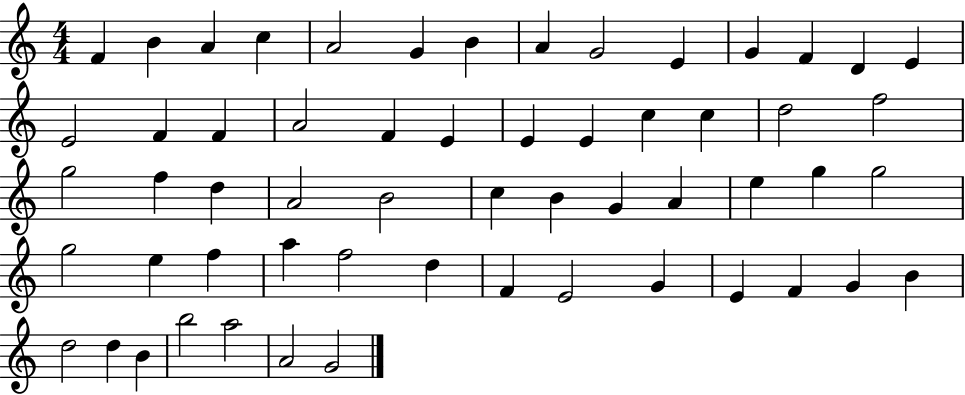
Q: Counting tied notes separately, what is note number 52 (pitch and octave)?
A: D5